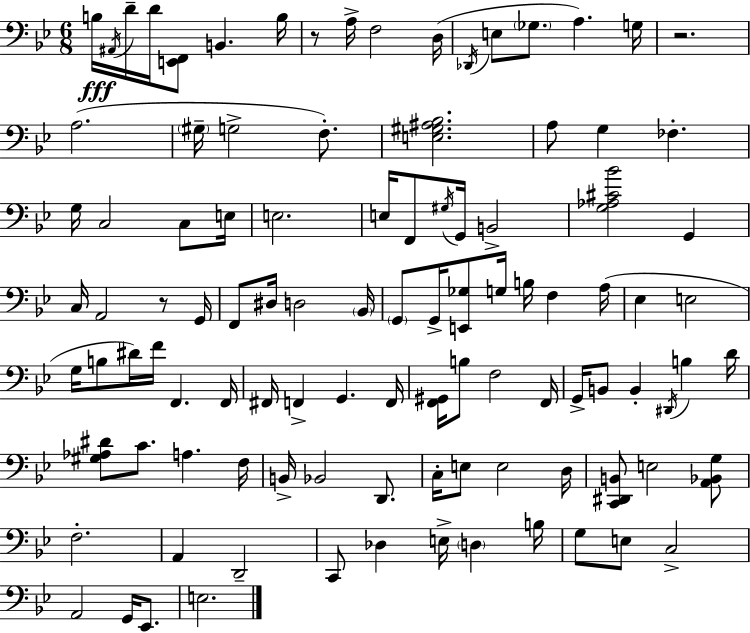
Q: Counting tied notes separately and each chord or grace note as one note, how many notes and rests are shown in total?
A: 103